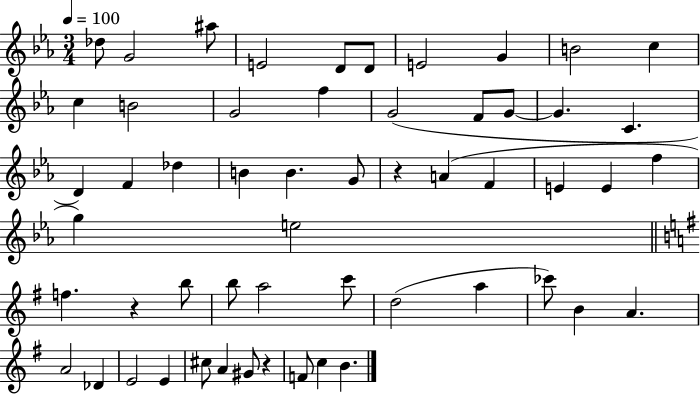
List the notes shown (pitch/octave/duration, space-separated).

Db5/e G4/h A#5/e E4/h D4/e D4/e E4/h G4/q B4/h C5/q C5/q B4/h G4/h F5/q G4/h F4/e G4/e G4/q. C4/q. D4/q F4/q Db5/q B4/q B4/q. G4/e R/q A4/q F4/q E4/q E4/q F5/q G5/q E5/h F5/q. R/q B5/e B5/e A5/h C6/e D5/h A5/q Cb6/e B4/q A4/q. A4/h Db4/q E4/h E4/q C#5/e A4/q G#4/e R/q F4/e C5/q B4/q.